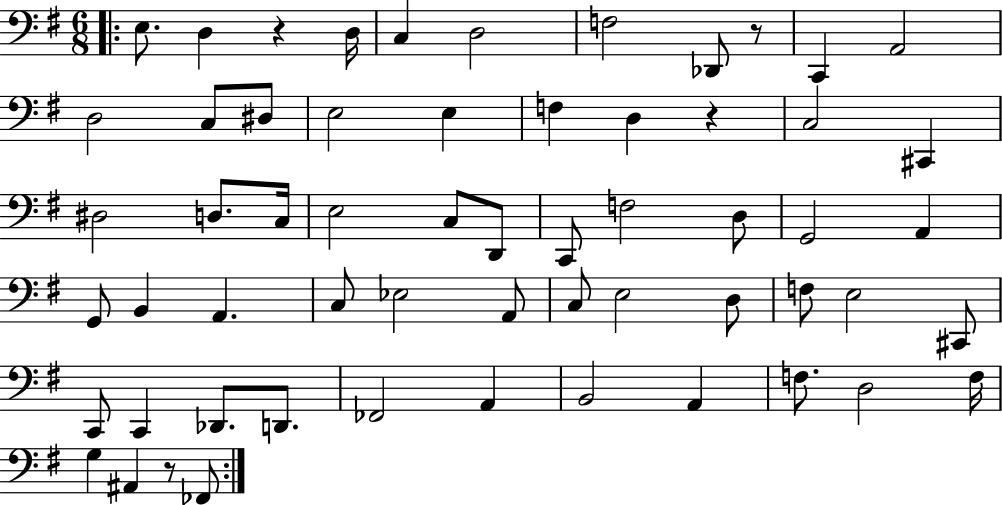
E3/e. D3/q R/q D3/s C3/q D3/h F3/h Db2/e R/e C2/q A2/h D3/h C3/e D#3/e E3/h E3/q F3/q D3/q R/q C3/h C#2/q D#3/h D3/e. C3/s E3/h C3/e D2/e C2/e F3/h D3/e G2/h A2/q G2/e B2/q A2/q. C3/e Eb3/h A2/e C3/e E3/h D3/e F3/e E3/h C#2/e C2/e C2/q Db2/e. D2/e. Fb2/h A2/q B2/h A2/q F3/e. D3/h F3/s G3/q A#2/q R/e Fb2/e